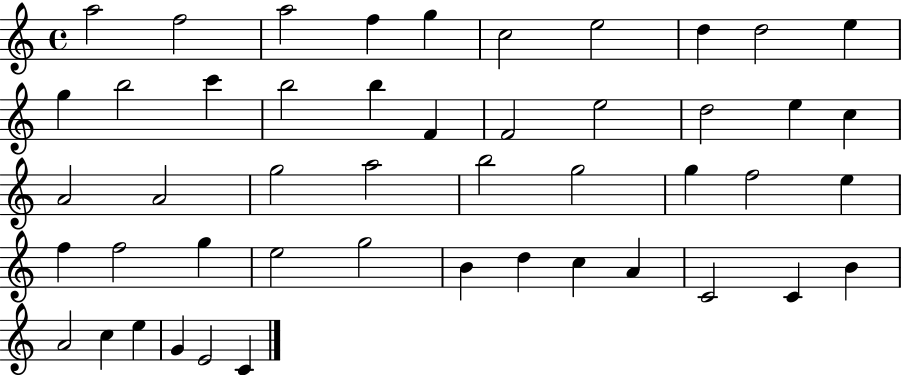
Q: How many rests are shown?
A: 0